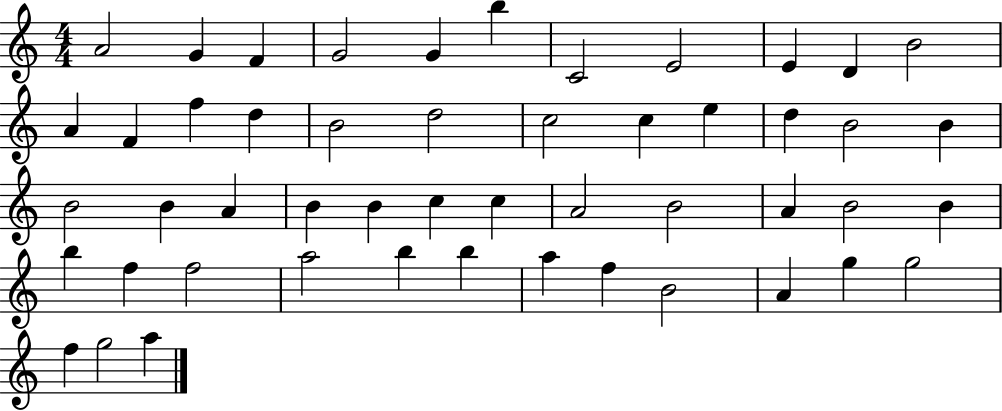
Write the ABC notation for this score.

X:1
T:
M:4/4
L:1/8
K:C
A4 G2 F2 | G4 G2 b2 | C4 E4 | E2 D2 B4 |
A2 F2 f2 d2 | B4 d4 | c4 c2 e2 | d2 B4 B2 |
B4 B2 A2 | B2 B2 c2 c2 | A4 B4 | A2 B4 B2 |
b2 f2 f4 | a4 b2 b2 | a2 f2 B4 | A2 g2 g4 |
f2 g4 a2 |]